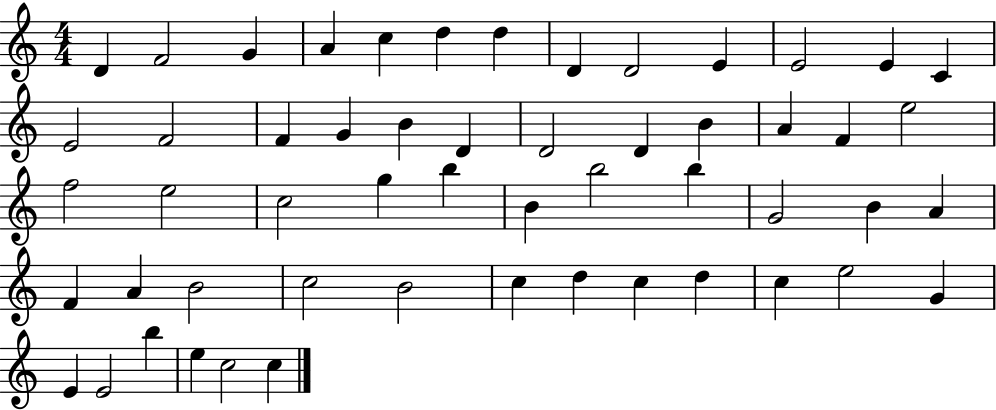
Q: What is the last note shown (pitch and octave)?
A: C5